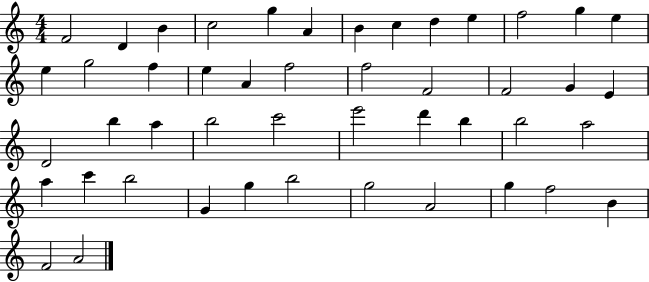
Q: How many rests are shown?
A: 0